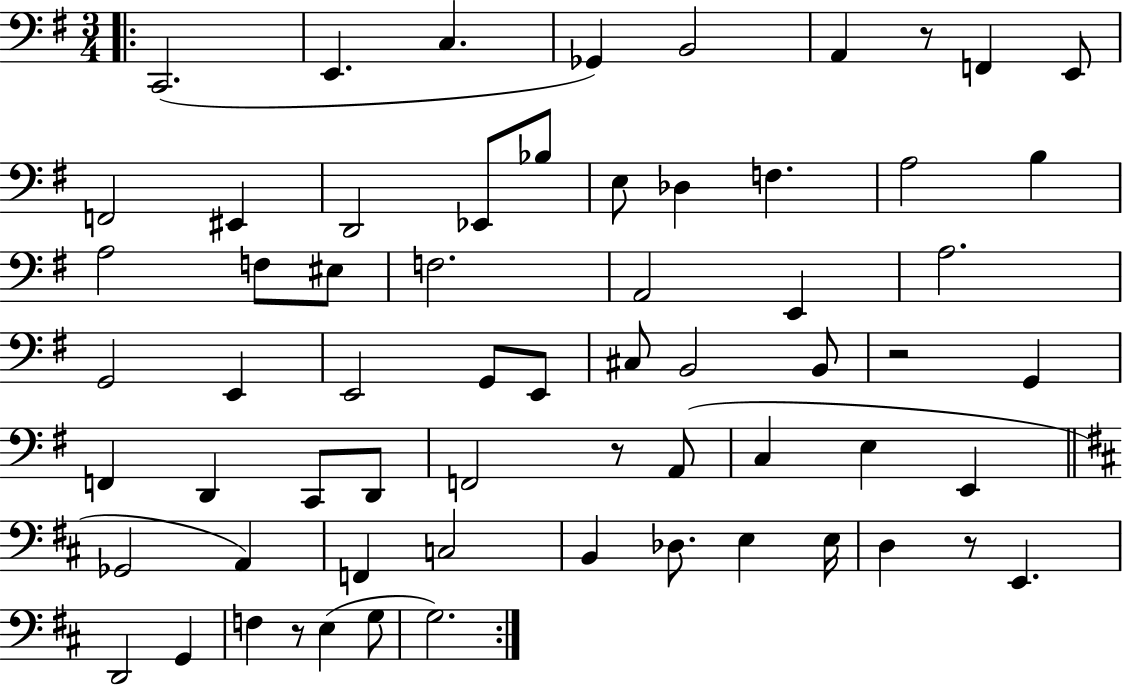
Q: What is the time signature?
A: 3/4